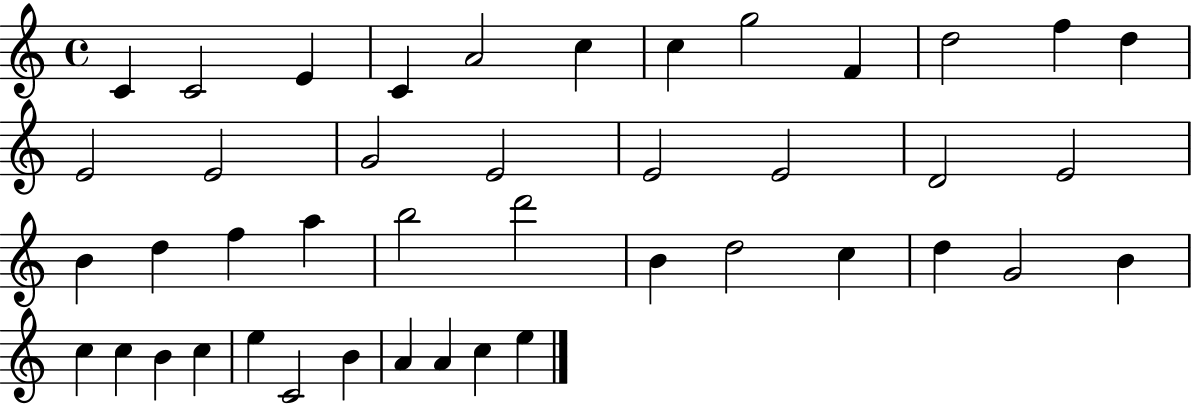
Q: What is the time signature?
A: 4/4